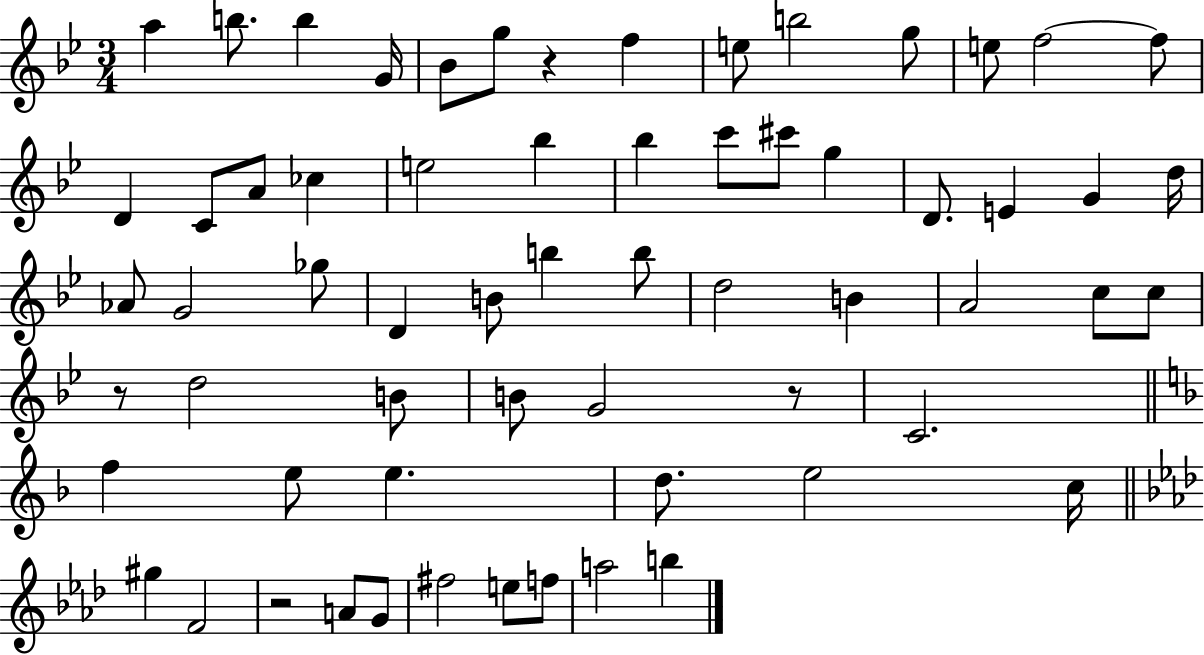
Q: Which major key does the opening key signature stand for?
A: Bb major